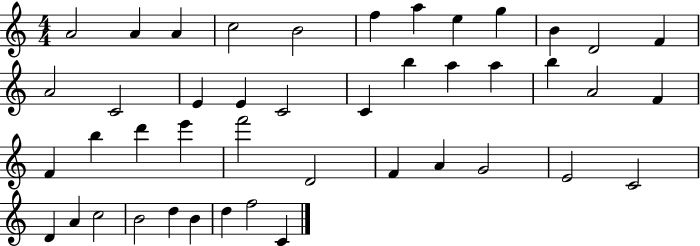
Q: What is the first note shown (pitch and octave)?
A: A4